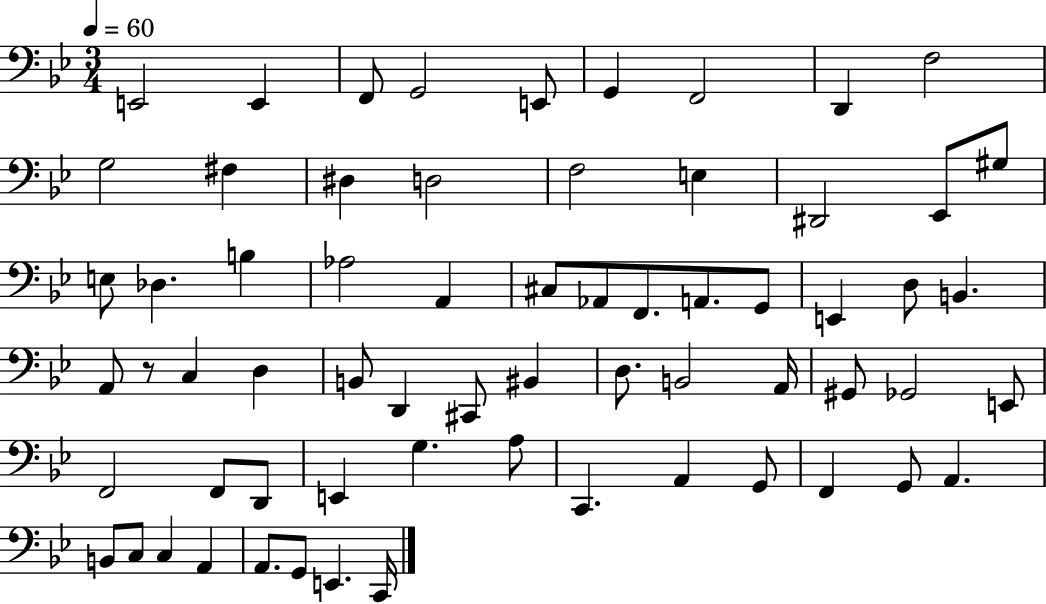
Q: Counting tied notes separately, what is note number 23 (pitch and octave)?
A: A2